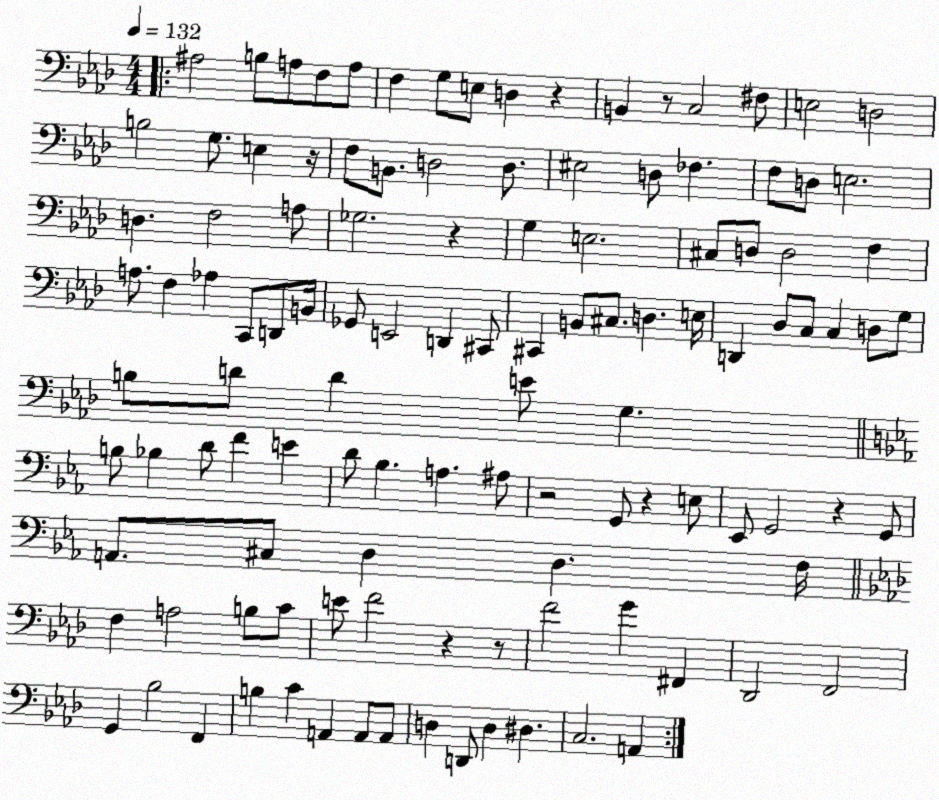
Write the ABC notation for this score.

X:1
T:
M:4/4
L:1/8
Q:1/4=132
K:Ab clef=bass
|: ^A,4 =B, =A, F, =A, | F,2 G, =E, =D,2 z2 | =B,,2 z C,4 ^F, | =E,4 =D,4 |
=B,4 G,3/2 =E,2 z/2 | F, =B,,3/2 =D,4 =D,3/2 | ^E,4 =D, _F,3 | F, =D, =E,6 |
=D,3 F,4 =A, | _G,6 z2 | G,2 =E,6 | ^C, =D, =D,4 F,2 |
=A,3/2 F,2 _A,2 C,, =D,, =B,,/2 | _G,, =E,,4 =D,,2 ^C,, | ^C,,2 =B,, ^C,3/2 =D,3 =E,/2 | =D,,2 _D, C, C,2 =D, G, |
=B, =D =D2 =E G,3 ||
K:Eb clef=bass
=B, _B,2 D F2 =E2 | D B,3 =A,3 ^A, | z4 G,, z2 =E, | E,, G,,4 z2 G,, |
=A,,3/2 ^C, D,2 D,3 F,/2 ||
K:Ab clef=bass
F,2 =A,4 =B, C | =E F4 z2 z | F4 G2 ^F,,2 | D,,4 F,,4 |
G,,2 B,4 F,,2 | =B,2 C2 =A,,2 =A,, =A,, | =D,2 =D,, =D,2 ^D,3 | C,6 =A,,2 :|